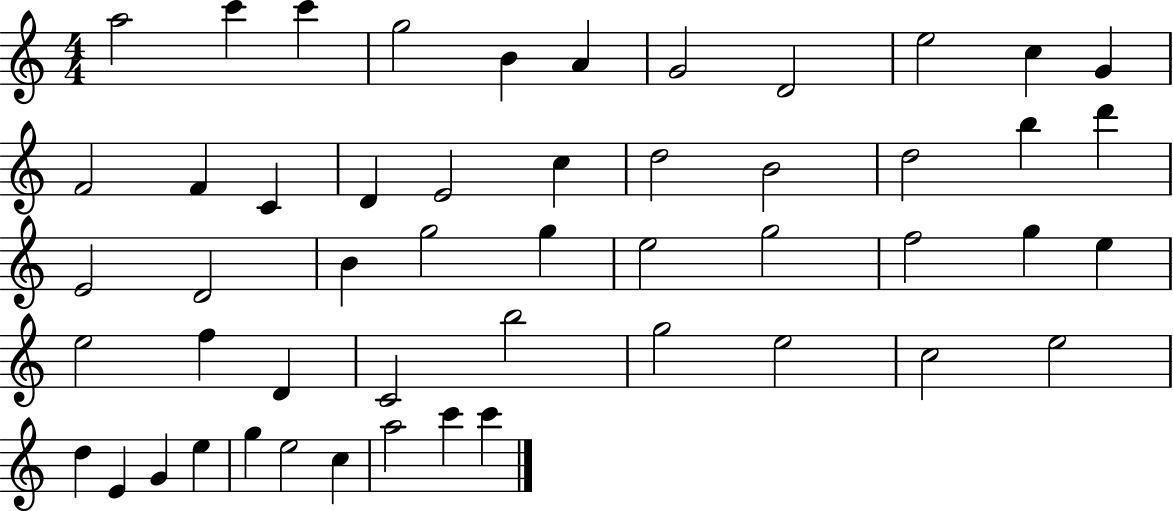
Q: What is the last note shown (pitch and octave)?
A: C6